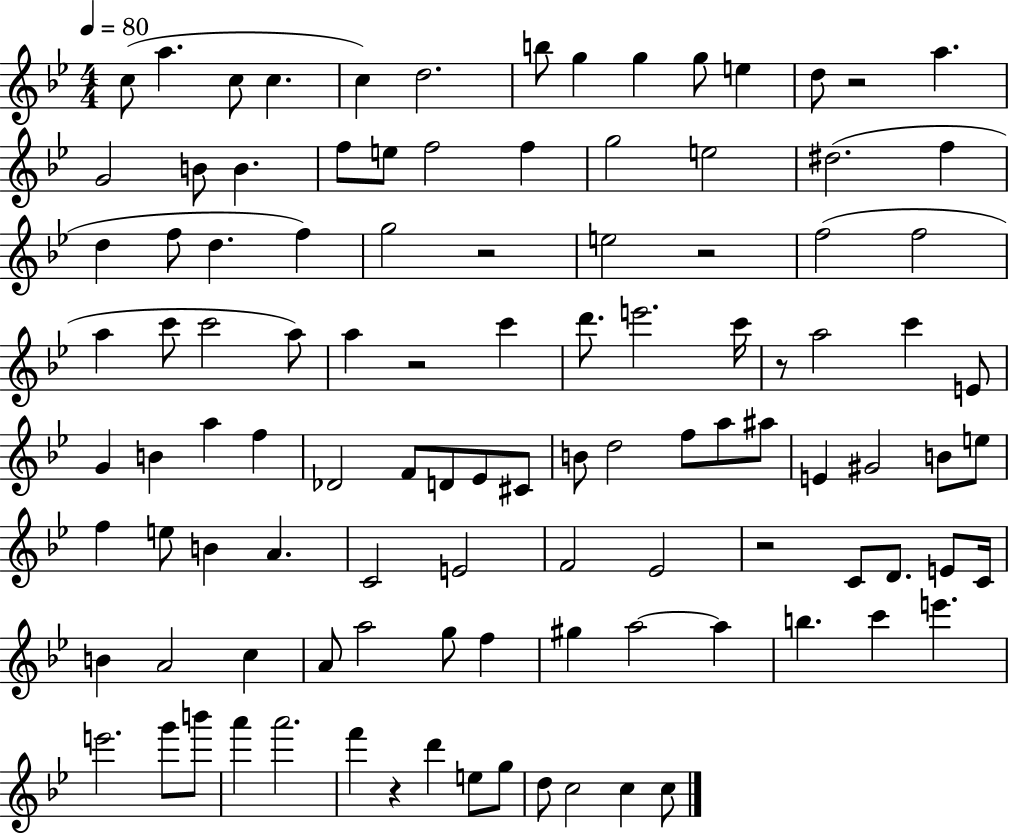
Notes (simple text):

C5/e A5/q. C5/e C5/q. C5/q D5/h. B5/e G5/q G5/q G5/e E5/q D5/e R/h A5/q. G4/h B4/e B4/q. F5/e E5/e F5/h F5/q G5/h E5/h D#5/h. F5/q D5/q F5/e D5/q. F5/q G5/h R/h E5/h R/h F5/h F5/h A5/q C6/e C6/h A5/e A5/q R/h C6/q D6/e. E6/h. C6/s R/e A5/h C6/q E4/e G4/q B4/q A5/q F5/q Db4/h F4/e D4/e Eb4/e C#4/e B4/e D5/h F5/e A5/e A#5/e E4/q G#4/h B4/e E5/e F5/q E5/e B4/q A4/q. C4/h E4/h F4/h Eb4/h R/h C4/e D4/e. E4/e C4/s B4/q A4/h C5/q A4/e A5/h G5/e F5/q G#5/q A5/h A5/q B5/q. C6/q E6/q. E6/h. G6/e B6/e A6/q A6/h. F6/q R/q D6/q E5/e G5/e D5/e C5/h C5/q C5/e